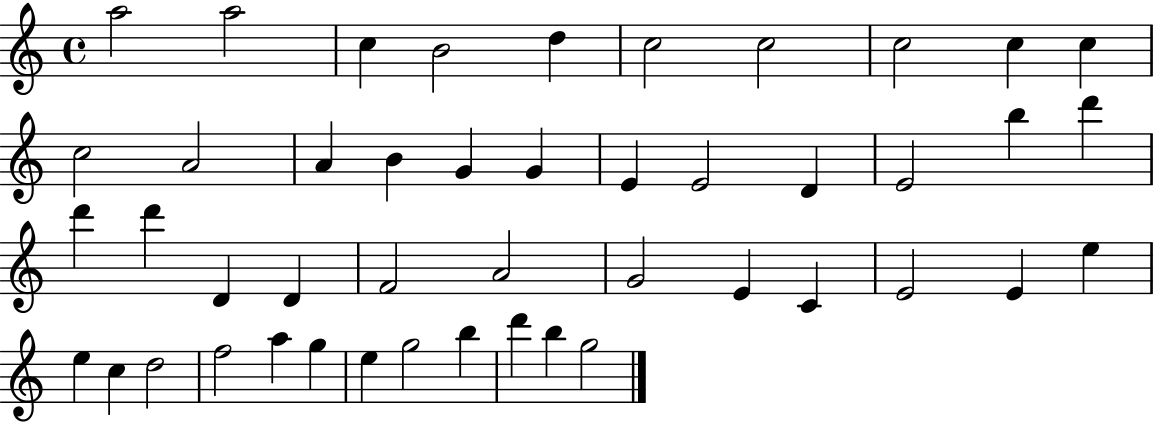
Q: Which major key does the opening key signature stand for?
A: C major